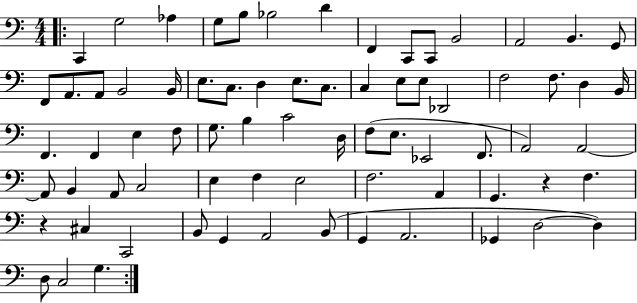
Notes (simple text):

C2/q G3/h Ab3/q G3/e B3/e Bb3/h D4/q F2/q C2/e C2/e B2/h A2/h B2/q. G2/e F2/e A2/e. A2/e B2/h B2/s E3/e. C3/e. D3/q E3/e. C3/e. C3/q E3/e E3/e Db2/h F3/h F3/e. D3/q B2/s F2/q. F2/q E3/q F3/e G3/e. B3/q C4/h D3/s F3/e E3/e. Eb2/h F2/e. A2/h A2/h A2/e B2/q A2/e C3/h E3/q F3/q E3/h F3/h. A2/q G2/q. R/q F3/q. R/q C#3/q C2/h B2/e G2/q A2/h B2/e G2/q A2/h. Gb2/q D3/h D3/q D3/e C3/h G3/q.